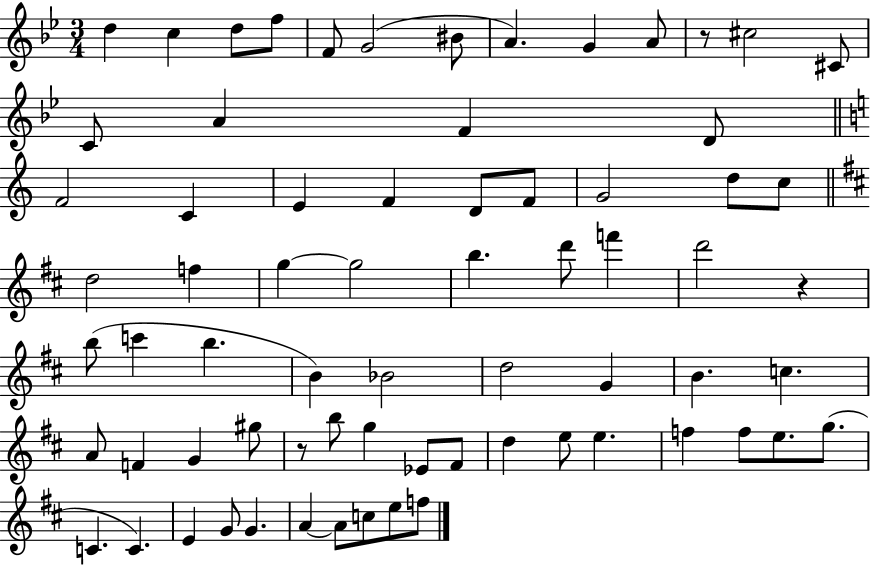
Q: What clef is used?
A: treble